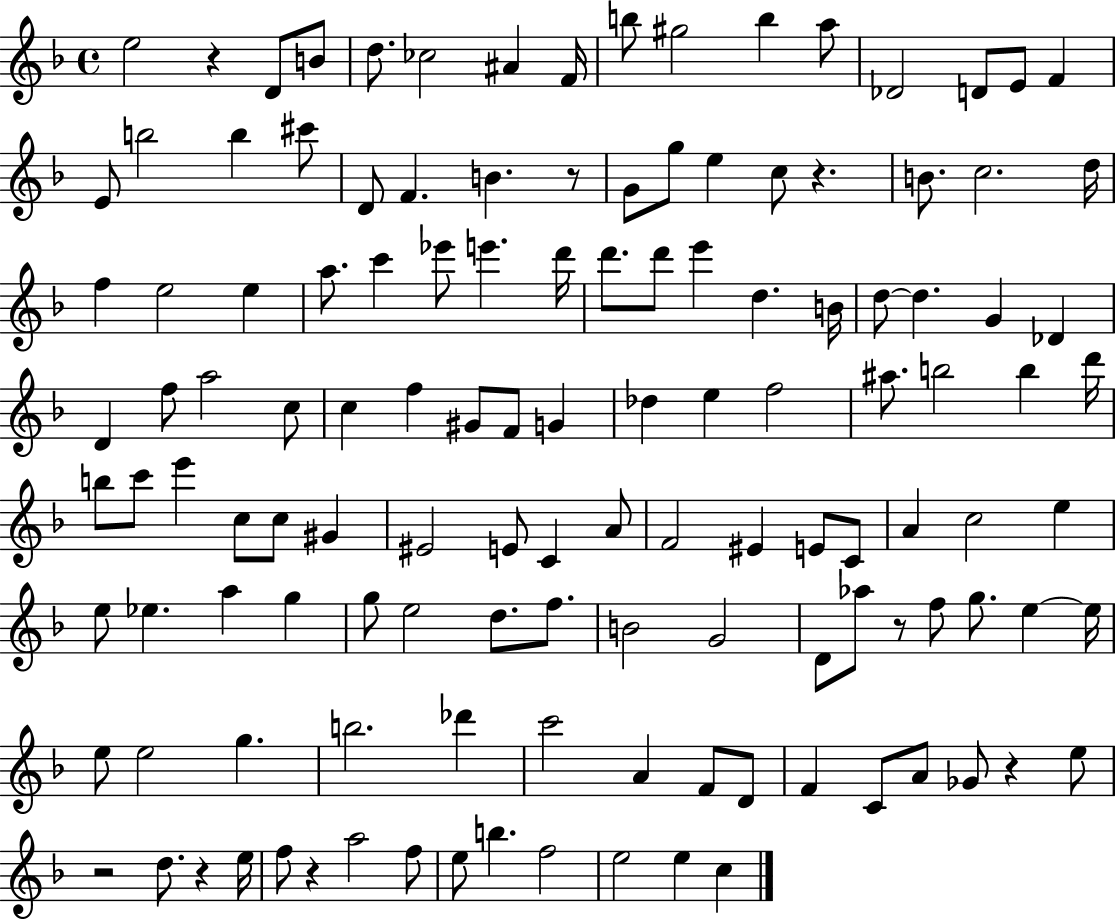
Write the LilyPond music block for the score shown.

{
  \clef treble
  \time 4/4
  \defaultTimeSignature
  \key f \major
  e''2 r4 d'8 b'8 | d''8. ces''2 ais'4 f'16 | b''8 gis''2 b''4 a''8 | des'2 d'8 e'8 f'4 | \break e'8 b''2 b''4 cis'''8 | d'8 f'4. b'4. r8 | g'8 g''8 e''4 c''8 r4. | b'8. c''2. d''16 | \break f''4 e''2 e''4 | a''8. c'''4 ees'''8 e'''4. d'''16 | d'''8. d'''8 e'''4 d''4. b'16 | d''8~ d''4. g'4 des'4 | \break d'4 f''8 a''2 c''8 | c''4 f''4 gis'8 f'8 g'4 | des''4 e''4 f''2 | ais''8. b''2 b''4 d'''16 | \break b''8 c'''8 e'''4 c''8 c''8 gis'4 | eis'2 e'8 c'4 a'8 | f'2 eis'4 e'8 c'8 | a'4 c''2 e''4 | \break e''8 ees''4. a''4 g''4 | g''8 e''2 d''8. f''8. | b'2 g'2 | d'8 aes''8 r8 f''8 g''8. e''4~ e''16 | \break e''8 e''2 g''4. | b''2. des'''4 | c'''2 a'4 f'8 d'8 | f'4 c'8 a'8 ges'8 r4 e''8 | \break r2 d''8. r4 e''16 | f''8 r4 a''2 f''8 | e''8 b''4. f''2 | e''2 e''4 c''4 | \break \bar "|."
}